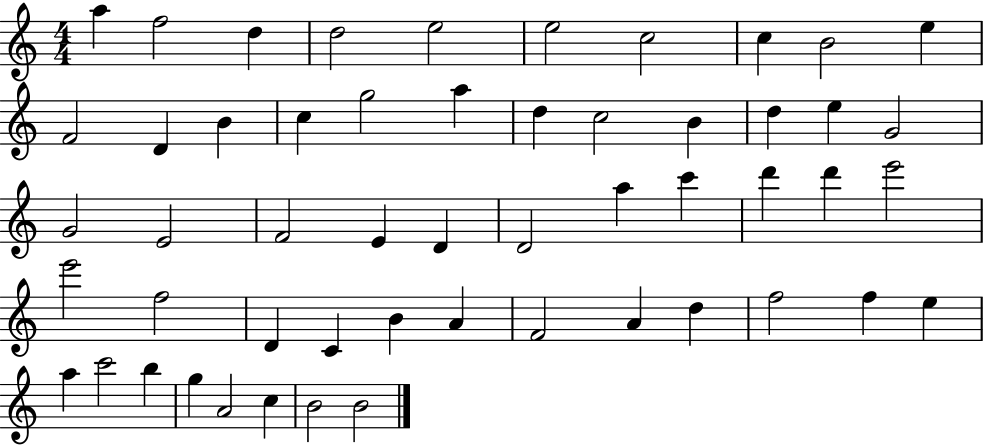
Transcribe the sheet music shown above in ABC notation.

X:1
T:
M:4/4
L:1/8
K:C
a2 f4 d2 | d4 e4 | e4 c4 | c2 B4 e2 |
F4 D2 B2 | c2 g4 a2 | d2 c4 B2 | d2 e2 G4 |
G4 E4 | F4 E2 D2 | D4 a2 c'2 | d'2 d'2 e'4 |
e'4 f4 | D2 C2 B2 A2 | F4 A2 d2 | f4 f2 e2 |
a2 c'4 b2 | g2 A4 c2 | B4 B4 |]